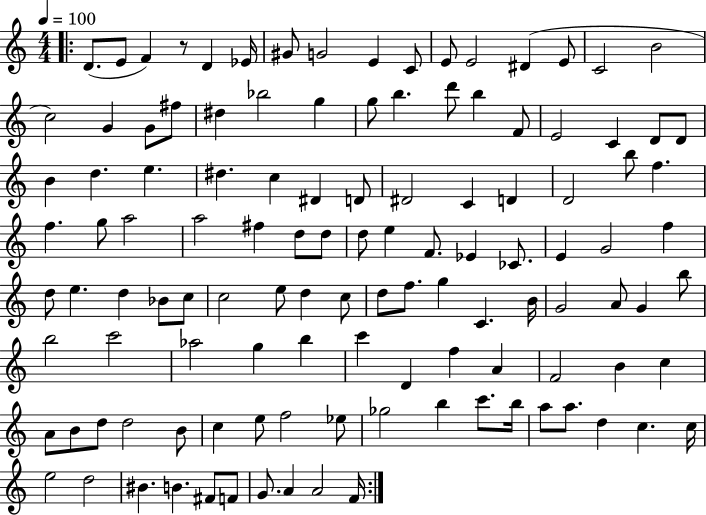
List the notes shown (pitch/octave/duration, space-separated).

D4/e. E4/e F4/q R/e D4/q Eb4/s G#4/e G4/h E4/q C4/e E4/e E4/h D#4/q E4/e C4/h B4/h C5/h G4/q G4/e F#5/e D#5/q Bb5/h G5/q G5/e B5/q. D6/e B5/q F4/e E4/h C4/q D4/e D4/e B4/q D5/q. E5/q. D#5/q. C5/q D#4/q D4/e D#4/h C4/q D4/q D4/h B5/e F5/q. F5/q. G5/e A5/h A5/h F#5/q D5/e D5/e D5/e E5/q F4/e. Eb4/q Cb4/e. E4/q G4/h F5/q D5/e E5/q. D5/q Bb4/e C5/e C5/h E5/e D5/q C5/e D5/e F5/e. G5/q C4/q. B4/s G4/h A4/e G4/q B5/e B5/h C6/h Ab5/h G5/q B5/q C6/q D4/q F5/q A4/q F4/h B4/q C5/q A4/e B4/e D5/e D5/h B4/e C5/q E5/e F5/h Eb5/e Gb5/h B5/q C6/e. B5/s A5/e A5/e. D5/q C5/q. C5/s E5/h D5/h B#4/q. B4/q. F#4/e F4/e G4/e. A4/q A4/h F4/s